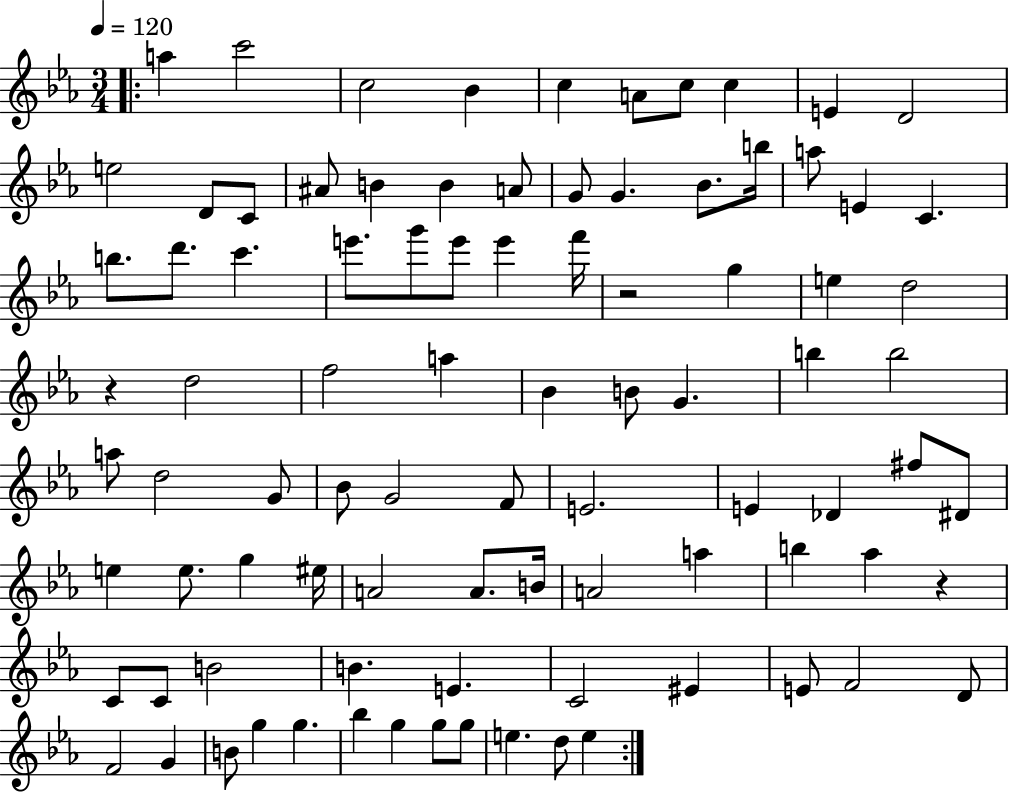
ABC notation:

X:1
T:
M:3/4
L:1/8
Q:1/4=120
K:Eb
|: =a2 c'4 | c4 B2 | c2 =A c c2 | =E2 D4 |
=e4 D C | ^A =B2 =B2 =A | G G3 B3/2 =b/2 | =a =E2 C3 |
=b3/2 d'3/2 c'3 | =e'3/2 g' =e' =e'2 f'/2 | z4 g2 | =e2 d4 |
z2 d4 | f4 =a2 | B2 =B G3 | =b2 =b4 |
=a d4 G | B G4 F | =E6 | =E2 _D2 ^f ^D |
=e2 =e3/2 g2 ^e/2 | =A4 =A3/2 =B/2 | =A4 =a2 | =b2 a2 z2 |
C C =B4 | =B3 =E3 | C4 ^E2 | =E F4 D |
F4 G2 | =B g2 g3 | b2 g2 g g | =e3 d =e2 :|